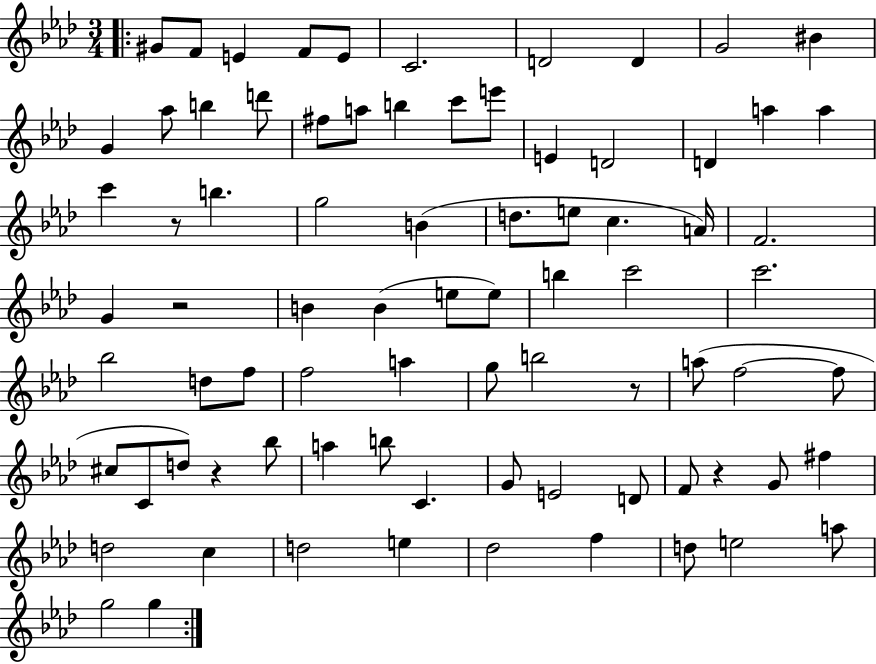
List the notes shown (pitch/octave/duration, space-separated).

G#4/e F4/e E4/q F4/e E4/e C4/h. D4/h D4/q G4/h B#4/q G4/q Ab5/e B5/q D6/e F#5/e A5/e B5/q C6/e E6/e E4/q D4/h D4/q A5/q A5/q C6/q R/e B5/q. G5/h B4/q D5/e. E5/e C5/q. A4/s F4/h. G4/q R/h B4/q B4/q E5/e E5/e B5/q C6/h C6/h. Bb5/h D5/e F5/e F5/h A5/q G5/e B5/h R/e A5/e F5/h F5/e C#5/e C4/e D5/e R/q Bb5/e A5/q B5/e C4/q. G4/e E4/h D4/e F4/e R/q G4/e F#5/q D5/h C5/q D5/h E5/q Db5/h F5/q D5/e E5/h A5/e G5/h G5/q